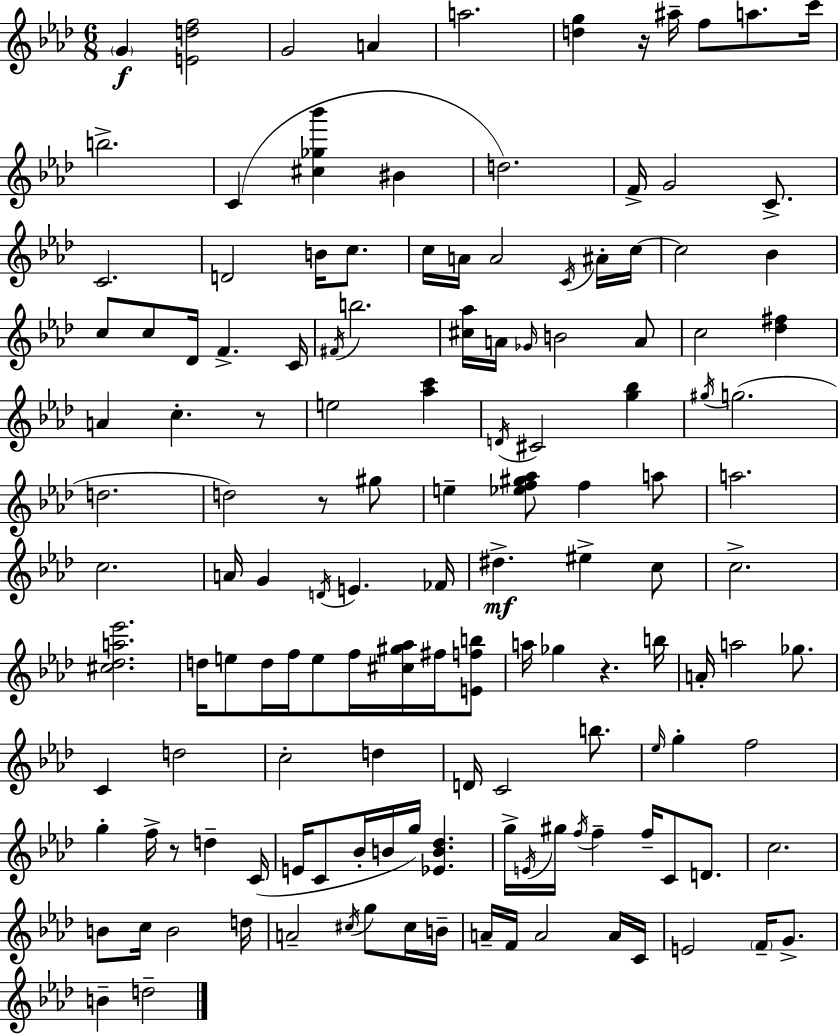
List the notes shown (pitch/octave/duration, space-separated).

G4/q [E4,D5,F5]/h G4/h A4/q A5/h. [D5,G5]/q R/s A#5/s F5/e A5/e. C6/s B5/h. C4/q [C#5,Gb5,Bb6]/q B#4/q D5/h. F4/s G4/h C4/e. C4/h. D4/h B4/s C5/e. C5/s A4/s A4/h {C4/s} A#4/s C5/s C5/h Bb4/q C5/e C5/e Db4/s F4/q. C4/s {F#4/s} B5/h. [C#5,Ab5]/s A4/s {Gb4/s} B4/h A4/e C5/h [Db5,F#5]/q A4/q C5/q. R/e E5/h [Ab5,C6]/q {D4/s} C#4/h [G5,Bb5]/q {G#5/s} G5/h. D5/h. D5/h R/e G#5/e E5/q [Eb5,F5,G#5,Ab5]/e F5/q A5/e A5/h. C5/h. A4/s G4/q {D4/s} E4/q. Fb4/s D#5/q. E#5/q C5/e C5/h. [C#5,Db5,A5,Eb6]/h. D5/s E5/e D5/s F5/s E5/e F5/s [C#5,G#5,Ab5]/s F#5/s [E4,F5,B5]/e A5/s Gb5/q R/q. B5/s A4/s A5/h Gb5/e. C4/q D5/h C5/h D5/q D4/s C4/h B5/e. {Eb5/s} G5/q F5/h G5/q F5/s R/e D5/q C4/s E4/s C4/e Bb4/s B4/s G5/s [Eb4,B4,Db5]/q. G5/s {E4/s} G#5/s {F5/s} F5/q F5/s C4/e D4/e. C5/h. B4/e C5/s B4/h D5/s A4/h {C#5/s} G5/e C#5/s B4/s A4/s F4/s A4/h A4/s C4/s E4/h F4/s G4/e. B4/q D5/h